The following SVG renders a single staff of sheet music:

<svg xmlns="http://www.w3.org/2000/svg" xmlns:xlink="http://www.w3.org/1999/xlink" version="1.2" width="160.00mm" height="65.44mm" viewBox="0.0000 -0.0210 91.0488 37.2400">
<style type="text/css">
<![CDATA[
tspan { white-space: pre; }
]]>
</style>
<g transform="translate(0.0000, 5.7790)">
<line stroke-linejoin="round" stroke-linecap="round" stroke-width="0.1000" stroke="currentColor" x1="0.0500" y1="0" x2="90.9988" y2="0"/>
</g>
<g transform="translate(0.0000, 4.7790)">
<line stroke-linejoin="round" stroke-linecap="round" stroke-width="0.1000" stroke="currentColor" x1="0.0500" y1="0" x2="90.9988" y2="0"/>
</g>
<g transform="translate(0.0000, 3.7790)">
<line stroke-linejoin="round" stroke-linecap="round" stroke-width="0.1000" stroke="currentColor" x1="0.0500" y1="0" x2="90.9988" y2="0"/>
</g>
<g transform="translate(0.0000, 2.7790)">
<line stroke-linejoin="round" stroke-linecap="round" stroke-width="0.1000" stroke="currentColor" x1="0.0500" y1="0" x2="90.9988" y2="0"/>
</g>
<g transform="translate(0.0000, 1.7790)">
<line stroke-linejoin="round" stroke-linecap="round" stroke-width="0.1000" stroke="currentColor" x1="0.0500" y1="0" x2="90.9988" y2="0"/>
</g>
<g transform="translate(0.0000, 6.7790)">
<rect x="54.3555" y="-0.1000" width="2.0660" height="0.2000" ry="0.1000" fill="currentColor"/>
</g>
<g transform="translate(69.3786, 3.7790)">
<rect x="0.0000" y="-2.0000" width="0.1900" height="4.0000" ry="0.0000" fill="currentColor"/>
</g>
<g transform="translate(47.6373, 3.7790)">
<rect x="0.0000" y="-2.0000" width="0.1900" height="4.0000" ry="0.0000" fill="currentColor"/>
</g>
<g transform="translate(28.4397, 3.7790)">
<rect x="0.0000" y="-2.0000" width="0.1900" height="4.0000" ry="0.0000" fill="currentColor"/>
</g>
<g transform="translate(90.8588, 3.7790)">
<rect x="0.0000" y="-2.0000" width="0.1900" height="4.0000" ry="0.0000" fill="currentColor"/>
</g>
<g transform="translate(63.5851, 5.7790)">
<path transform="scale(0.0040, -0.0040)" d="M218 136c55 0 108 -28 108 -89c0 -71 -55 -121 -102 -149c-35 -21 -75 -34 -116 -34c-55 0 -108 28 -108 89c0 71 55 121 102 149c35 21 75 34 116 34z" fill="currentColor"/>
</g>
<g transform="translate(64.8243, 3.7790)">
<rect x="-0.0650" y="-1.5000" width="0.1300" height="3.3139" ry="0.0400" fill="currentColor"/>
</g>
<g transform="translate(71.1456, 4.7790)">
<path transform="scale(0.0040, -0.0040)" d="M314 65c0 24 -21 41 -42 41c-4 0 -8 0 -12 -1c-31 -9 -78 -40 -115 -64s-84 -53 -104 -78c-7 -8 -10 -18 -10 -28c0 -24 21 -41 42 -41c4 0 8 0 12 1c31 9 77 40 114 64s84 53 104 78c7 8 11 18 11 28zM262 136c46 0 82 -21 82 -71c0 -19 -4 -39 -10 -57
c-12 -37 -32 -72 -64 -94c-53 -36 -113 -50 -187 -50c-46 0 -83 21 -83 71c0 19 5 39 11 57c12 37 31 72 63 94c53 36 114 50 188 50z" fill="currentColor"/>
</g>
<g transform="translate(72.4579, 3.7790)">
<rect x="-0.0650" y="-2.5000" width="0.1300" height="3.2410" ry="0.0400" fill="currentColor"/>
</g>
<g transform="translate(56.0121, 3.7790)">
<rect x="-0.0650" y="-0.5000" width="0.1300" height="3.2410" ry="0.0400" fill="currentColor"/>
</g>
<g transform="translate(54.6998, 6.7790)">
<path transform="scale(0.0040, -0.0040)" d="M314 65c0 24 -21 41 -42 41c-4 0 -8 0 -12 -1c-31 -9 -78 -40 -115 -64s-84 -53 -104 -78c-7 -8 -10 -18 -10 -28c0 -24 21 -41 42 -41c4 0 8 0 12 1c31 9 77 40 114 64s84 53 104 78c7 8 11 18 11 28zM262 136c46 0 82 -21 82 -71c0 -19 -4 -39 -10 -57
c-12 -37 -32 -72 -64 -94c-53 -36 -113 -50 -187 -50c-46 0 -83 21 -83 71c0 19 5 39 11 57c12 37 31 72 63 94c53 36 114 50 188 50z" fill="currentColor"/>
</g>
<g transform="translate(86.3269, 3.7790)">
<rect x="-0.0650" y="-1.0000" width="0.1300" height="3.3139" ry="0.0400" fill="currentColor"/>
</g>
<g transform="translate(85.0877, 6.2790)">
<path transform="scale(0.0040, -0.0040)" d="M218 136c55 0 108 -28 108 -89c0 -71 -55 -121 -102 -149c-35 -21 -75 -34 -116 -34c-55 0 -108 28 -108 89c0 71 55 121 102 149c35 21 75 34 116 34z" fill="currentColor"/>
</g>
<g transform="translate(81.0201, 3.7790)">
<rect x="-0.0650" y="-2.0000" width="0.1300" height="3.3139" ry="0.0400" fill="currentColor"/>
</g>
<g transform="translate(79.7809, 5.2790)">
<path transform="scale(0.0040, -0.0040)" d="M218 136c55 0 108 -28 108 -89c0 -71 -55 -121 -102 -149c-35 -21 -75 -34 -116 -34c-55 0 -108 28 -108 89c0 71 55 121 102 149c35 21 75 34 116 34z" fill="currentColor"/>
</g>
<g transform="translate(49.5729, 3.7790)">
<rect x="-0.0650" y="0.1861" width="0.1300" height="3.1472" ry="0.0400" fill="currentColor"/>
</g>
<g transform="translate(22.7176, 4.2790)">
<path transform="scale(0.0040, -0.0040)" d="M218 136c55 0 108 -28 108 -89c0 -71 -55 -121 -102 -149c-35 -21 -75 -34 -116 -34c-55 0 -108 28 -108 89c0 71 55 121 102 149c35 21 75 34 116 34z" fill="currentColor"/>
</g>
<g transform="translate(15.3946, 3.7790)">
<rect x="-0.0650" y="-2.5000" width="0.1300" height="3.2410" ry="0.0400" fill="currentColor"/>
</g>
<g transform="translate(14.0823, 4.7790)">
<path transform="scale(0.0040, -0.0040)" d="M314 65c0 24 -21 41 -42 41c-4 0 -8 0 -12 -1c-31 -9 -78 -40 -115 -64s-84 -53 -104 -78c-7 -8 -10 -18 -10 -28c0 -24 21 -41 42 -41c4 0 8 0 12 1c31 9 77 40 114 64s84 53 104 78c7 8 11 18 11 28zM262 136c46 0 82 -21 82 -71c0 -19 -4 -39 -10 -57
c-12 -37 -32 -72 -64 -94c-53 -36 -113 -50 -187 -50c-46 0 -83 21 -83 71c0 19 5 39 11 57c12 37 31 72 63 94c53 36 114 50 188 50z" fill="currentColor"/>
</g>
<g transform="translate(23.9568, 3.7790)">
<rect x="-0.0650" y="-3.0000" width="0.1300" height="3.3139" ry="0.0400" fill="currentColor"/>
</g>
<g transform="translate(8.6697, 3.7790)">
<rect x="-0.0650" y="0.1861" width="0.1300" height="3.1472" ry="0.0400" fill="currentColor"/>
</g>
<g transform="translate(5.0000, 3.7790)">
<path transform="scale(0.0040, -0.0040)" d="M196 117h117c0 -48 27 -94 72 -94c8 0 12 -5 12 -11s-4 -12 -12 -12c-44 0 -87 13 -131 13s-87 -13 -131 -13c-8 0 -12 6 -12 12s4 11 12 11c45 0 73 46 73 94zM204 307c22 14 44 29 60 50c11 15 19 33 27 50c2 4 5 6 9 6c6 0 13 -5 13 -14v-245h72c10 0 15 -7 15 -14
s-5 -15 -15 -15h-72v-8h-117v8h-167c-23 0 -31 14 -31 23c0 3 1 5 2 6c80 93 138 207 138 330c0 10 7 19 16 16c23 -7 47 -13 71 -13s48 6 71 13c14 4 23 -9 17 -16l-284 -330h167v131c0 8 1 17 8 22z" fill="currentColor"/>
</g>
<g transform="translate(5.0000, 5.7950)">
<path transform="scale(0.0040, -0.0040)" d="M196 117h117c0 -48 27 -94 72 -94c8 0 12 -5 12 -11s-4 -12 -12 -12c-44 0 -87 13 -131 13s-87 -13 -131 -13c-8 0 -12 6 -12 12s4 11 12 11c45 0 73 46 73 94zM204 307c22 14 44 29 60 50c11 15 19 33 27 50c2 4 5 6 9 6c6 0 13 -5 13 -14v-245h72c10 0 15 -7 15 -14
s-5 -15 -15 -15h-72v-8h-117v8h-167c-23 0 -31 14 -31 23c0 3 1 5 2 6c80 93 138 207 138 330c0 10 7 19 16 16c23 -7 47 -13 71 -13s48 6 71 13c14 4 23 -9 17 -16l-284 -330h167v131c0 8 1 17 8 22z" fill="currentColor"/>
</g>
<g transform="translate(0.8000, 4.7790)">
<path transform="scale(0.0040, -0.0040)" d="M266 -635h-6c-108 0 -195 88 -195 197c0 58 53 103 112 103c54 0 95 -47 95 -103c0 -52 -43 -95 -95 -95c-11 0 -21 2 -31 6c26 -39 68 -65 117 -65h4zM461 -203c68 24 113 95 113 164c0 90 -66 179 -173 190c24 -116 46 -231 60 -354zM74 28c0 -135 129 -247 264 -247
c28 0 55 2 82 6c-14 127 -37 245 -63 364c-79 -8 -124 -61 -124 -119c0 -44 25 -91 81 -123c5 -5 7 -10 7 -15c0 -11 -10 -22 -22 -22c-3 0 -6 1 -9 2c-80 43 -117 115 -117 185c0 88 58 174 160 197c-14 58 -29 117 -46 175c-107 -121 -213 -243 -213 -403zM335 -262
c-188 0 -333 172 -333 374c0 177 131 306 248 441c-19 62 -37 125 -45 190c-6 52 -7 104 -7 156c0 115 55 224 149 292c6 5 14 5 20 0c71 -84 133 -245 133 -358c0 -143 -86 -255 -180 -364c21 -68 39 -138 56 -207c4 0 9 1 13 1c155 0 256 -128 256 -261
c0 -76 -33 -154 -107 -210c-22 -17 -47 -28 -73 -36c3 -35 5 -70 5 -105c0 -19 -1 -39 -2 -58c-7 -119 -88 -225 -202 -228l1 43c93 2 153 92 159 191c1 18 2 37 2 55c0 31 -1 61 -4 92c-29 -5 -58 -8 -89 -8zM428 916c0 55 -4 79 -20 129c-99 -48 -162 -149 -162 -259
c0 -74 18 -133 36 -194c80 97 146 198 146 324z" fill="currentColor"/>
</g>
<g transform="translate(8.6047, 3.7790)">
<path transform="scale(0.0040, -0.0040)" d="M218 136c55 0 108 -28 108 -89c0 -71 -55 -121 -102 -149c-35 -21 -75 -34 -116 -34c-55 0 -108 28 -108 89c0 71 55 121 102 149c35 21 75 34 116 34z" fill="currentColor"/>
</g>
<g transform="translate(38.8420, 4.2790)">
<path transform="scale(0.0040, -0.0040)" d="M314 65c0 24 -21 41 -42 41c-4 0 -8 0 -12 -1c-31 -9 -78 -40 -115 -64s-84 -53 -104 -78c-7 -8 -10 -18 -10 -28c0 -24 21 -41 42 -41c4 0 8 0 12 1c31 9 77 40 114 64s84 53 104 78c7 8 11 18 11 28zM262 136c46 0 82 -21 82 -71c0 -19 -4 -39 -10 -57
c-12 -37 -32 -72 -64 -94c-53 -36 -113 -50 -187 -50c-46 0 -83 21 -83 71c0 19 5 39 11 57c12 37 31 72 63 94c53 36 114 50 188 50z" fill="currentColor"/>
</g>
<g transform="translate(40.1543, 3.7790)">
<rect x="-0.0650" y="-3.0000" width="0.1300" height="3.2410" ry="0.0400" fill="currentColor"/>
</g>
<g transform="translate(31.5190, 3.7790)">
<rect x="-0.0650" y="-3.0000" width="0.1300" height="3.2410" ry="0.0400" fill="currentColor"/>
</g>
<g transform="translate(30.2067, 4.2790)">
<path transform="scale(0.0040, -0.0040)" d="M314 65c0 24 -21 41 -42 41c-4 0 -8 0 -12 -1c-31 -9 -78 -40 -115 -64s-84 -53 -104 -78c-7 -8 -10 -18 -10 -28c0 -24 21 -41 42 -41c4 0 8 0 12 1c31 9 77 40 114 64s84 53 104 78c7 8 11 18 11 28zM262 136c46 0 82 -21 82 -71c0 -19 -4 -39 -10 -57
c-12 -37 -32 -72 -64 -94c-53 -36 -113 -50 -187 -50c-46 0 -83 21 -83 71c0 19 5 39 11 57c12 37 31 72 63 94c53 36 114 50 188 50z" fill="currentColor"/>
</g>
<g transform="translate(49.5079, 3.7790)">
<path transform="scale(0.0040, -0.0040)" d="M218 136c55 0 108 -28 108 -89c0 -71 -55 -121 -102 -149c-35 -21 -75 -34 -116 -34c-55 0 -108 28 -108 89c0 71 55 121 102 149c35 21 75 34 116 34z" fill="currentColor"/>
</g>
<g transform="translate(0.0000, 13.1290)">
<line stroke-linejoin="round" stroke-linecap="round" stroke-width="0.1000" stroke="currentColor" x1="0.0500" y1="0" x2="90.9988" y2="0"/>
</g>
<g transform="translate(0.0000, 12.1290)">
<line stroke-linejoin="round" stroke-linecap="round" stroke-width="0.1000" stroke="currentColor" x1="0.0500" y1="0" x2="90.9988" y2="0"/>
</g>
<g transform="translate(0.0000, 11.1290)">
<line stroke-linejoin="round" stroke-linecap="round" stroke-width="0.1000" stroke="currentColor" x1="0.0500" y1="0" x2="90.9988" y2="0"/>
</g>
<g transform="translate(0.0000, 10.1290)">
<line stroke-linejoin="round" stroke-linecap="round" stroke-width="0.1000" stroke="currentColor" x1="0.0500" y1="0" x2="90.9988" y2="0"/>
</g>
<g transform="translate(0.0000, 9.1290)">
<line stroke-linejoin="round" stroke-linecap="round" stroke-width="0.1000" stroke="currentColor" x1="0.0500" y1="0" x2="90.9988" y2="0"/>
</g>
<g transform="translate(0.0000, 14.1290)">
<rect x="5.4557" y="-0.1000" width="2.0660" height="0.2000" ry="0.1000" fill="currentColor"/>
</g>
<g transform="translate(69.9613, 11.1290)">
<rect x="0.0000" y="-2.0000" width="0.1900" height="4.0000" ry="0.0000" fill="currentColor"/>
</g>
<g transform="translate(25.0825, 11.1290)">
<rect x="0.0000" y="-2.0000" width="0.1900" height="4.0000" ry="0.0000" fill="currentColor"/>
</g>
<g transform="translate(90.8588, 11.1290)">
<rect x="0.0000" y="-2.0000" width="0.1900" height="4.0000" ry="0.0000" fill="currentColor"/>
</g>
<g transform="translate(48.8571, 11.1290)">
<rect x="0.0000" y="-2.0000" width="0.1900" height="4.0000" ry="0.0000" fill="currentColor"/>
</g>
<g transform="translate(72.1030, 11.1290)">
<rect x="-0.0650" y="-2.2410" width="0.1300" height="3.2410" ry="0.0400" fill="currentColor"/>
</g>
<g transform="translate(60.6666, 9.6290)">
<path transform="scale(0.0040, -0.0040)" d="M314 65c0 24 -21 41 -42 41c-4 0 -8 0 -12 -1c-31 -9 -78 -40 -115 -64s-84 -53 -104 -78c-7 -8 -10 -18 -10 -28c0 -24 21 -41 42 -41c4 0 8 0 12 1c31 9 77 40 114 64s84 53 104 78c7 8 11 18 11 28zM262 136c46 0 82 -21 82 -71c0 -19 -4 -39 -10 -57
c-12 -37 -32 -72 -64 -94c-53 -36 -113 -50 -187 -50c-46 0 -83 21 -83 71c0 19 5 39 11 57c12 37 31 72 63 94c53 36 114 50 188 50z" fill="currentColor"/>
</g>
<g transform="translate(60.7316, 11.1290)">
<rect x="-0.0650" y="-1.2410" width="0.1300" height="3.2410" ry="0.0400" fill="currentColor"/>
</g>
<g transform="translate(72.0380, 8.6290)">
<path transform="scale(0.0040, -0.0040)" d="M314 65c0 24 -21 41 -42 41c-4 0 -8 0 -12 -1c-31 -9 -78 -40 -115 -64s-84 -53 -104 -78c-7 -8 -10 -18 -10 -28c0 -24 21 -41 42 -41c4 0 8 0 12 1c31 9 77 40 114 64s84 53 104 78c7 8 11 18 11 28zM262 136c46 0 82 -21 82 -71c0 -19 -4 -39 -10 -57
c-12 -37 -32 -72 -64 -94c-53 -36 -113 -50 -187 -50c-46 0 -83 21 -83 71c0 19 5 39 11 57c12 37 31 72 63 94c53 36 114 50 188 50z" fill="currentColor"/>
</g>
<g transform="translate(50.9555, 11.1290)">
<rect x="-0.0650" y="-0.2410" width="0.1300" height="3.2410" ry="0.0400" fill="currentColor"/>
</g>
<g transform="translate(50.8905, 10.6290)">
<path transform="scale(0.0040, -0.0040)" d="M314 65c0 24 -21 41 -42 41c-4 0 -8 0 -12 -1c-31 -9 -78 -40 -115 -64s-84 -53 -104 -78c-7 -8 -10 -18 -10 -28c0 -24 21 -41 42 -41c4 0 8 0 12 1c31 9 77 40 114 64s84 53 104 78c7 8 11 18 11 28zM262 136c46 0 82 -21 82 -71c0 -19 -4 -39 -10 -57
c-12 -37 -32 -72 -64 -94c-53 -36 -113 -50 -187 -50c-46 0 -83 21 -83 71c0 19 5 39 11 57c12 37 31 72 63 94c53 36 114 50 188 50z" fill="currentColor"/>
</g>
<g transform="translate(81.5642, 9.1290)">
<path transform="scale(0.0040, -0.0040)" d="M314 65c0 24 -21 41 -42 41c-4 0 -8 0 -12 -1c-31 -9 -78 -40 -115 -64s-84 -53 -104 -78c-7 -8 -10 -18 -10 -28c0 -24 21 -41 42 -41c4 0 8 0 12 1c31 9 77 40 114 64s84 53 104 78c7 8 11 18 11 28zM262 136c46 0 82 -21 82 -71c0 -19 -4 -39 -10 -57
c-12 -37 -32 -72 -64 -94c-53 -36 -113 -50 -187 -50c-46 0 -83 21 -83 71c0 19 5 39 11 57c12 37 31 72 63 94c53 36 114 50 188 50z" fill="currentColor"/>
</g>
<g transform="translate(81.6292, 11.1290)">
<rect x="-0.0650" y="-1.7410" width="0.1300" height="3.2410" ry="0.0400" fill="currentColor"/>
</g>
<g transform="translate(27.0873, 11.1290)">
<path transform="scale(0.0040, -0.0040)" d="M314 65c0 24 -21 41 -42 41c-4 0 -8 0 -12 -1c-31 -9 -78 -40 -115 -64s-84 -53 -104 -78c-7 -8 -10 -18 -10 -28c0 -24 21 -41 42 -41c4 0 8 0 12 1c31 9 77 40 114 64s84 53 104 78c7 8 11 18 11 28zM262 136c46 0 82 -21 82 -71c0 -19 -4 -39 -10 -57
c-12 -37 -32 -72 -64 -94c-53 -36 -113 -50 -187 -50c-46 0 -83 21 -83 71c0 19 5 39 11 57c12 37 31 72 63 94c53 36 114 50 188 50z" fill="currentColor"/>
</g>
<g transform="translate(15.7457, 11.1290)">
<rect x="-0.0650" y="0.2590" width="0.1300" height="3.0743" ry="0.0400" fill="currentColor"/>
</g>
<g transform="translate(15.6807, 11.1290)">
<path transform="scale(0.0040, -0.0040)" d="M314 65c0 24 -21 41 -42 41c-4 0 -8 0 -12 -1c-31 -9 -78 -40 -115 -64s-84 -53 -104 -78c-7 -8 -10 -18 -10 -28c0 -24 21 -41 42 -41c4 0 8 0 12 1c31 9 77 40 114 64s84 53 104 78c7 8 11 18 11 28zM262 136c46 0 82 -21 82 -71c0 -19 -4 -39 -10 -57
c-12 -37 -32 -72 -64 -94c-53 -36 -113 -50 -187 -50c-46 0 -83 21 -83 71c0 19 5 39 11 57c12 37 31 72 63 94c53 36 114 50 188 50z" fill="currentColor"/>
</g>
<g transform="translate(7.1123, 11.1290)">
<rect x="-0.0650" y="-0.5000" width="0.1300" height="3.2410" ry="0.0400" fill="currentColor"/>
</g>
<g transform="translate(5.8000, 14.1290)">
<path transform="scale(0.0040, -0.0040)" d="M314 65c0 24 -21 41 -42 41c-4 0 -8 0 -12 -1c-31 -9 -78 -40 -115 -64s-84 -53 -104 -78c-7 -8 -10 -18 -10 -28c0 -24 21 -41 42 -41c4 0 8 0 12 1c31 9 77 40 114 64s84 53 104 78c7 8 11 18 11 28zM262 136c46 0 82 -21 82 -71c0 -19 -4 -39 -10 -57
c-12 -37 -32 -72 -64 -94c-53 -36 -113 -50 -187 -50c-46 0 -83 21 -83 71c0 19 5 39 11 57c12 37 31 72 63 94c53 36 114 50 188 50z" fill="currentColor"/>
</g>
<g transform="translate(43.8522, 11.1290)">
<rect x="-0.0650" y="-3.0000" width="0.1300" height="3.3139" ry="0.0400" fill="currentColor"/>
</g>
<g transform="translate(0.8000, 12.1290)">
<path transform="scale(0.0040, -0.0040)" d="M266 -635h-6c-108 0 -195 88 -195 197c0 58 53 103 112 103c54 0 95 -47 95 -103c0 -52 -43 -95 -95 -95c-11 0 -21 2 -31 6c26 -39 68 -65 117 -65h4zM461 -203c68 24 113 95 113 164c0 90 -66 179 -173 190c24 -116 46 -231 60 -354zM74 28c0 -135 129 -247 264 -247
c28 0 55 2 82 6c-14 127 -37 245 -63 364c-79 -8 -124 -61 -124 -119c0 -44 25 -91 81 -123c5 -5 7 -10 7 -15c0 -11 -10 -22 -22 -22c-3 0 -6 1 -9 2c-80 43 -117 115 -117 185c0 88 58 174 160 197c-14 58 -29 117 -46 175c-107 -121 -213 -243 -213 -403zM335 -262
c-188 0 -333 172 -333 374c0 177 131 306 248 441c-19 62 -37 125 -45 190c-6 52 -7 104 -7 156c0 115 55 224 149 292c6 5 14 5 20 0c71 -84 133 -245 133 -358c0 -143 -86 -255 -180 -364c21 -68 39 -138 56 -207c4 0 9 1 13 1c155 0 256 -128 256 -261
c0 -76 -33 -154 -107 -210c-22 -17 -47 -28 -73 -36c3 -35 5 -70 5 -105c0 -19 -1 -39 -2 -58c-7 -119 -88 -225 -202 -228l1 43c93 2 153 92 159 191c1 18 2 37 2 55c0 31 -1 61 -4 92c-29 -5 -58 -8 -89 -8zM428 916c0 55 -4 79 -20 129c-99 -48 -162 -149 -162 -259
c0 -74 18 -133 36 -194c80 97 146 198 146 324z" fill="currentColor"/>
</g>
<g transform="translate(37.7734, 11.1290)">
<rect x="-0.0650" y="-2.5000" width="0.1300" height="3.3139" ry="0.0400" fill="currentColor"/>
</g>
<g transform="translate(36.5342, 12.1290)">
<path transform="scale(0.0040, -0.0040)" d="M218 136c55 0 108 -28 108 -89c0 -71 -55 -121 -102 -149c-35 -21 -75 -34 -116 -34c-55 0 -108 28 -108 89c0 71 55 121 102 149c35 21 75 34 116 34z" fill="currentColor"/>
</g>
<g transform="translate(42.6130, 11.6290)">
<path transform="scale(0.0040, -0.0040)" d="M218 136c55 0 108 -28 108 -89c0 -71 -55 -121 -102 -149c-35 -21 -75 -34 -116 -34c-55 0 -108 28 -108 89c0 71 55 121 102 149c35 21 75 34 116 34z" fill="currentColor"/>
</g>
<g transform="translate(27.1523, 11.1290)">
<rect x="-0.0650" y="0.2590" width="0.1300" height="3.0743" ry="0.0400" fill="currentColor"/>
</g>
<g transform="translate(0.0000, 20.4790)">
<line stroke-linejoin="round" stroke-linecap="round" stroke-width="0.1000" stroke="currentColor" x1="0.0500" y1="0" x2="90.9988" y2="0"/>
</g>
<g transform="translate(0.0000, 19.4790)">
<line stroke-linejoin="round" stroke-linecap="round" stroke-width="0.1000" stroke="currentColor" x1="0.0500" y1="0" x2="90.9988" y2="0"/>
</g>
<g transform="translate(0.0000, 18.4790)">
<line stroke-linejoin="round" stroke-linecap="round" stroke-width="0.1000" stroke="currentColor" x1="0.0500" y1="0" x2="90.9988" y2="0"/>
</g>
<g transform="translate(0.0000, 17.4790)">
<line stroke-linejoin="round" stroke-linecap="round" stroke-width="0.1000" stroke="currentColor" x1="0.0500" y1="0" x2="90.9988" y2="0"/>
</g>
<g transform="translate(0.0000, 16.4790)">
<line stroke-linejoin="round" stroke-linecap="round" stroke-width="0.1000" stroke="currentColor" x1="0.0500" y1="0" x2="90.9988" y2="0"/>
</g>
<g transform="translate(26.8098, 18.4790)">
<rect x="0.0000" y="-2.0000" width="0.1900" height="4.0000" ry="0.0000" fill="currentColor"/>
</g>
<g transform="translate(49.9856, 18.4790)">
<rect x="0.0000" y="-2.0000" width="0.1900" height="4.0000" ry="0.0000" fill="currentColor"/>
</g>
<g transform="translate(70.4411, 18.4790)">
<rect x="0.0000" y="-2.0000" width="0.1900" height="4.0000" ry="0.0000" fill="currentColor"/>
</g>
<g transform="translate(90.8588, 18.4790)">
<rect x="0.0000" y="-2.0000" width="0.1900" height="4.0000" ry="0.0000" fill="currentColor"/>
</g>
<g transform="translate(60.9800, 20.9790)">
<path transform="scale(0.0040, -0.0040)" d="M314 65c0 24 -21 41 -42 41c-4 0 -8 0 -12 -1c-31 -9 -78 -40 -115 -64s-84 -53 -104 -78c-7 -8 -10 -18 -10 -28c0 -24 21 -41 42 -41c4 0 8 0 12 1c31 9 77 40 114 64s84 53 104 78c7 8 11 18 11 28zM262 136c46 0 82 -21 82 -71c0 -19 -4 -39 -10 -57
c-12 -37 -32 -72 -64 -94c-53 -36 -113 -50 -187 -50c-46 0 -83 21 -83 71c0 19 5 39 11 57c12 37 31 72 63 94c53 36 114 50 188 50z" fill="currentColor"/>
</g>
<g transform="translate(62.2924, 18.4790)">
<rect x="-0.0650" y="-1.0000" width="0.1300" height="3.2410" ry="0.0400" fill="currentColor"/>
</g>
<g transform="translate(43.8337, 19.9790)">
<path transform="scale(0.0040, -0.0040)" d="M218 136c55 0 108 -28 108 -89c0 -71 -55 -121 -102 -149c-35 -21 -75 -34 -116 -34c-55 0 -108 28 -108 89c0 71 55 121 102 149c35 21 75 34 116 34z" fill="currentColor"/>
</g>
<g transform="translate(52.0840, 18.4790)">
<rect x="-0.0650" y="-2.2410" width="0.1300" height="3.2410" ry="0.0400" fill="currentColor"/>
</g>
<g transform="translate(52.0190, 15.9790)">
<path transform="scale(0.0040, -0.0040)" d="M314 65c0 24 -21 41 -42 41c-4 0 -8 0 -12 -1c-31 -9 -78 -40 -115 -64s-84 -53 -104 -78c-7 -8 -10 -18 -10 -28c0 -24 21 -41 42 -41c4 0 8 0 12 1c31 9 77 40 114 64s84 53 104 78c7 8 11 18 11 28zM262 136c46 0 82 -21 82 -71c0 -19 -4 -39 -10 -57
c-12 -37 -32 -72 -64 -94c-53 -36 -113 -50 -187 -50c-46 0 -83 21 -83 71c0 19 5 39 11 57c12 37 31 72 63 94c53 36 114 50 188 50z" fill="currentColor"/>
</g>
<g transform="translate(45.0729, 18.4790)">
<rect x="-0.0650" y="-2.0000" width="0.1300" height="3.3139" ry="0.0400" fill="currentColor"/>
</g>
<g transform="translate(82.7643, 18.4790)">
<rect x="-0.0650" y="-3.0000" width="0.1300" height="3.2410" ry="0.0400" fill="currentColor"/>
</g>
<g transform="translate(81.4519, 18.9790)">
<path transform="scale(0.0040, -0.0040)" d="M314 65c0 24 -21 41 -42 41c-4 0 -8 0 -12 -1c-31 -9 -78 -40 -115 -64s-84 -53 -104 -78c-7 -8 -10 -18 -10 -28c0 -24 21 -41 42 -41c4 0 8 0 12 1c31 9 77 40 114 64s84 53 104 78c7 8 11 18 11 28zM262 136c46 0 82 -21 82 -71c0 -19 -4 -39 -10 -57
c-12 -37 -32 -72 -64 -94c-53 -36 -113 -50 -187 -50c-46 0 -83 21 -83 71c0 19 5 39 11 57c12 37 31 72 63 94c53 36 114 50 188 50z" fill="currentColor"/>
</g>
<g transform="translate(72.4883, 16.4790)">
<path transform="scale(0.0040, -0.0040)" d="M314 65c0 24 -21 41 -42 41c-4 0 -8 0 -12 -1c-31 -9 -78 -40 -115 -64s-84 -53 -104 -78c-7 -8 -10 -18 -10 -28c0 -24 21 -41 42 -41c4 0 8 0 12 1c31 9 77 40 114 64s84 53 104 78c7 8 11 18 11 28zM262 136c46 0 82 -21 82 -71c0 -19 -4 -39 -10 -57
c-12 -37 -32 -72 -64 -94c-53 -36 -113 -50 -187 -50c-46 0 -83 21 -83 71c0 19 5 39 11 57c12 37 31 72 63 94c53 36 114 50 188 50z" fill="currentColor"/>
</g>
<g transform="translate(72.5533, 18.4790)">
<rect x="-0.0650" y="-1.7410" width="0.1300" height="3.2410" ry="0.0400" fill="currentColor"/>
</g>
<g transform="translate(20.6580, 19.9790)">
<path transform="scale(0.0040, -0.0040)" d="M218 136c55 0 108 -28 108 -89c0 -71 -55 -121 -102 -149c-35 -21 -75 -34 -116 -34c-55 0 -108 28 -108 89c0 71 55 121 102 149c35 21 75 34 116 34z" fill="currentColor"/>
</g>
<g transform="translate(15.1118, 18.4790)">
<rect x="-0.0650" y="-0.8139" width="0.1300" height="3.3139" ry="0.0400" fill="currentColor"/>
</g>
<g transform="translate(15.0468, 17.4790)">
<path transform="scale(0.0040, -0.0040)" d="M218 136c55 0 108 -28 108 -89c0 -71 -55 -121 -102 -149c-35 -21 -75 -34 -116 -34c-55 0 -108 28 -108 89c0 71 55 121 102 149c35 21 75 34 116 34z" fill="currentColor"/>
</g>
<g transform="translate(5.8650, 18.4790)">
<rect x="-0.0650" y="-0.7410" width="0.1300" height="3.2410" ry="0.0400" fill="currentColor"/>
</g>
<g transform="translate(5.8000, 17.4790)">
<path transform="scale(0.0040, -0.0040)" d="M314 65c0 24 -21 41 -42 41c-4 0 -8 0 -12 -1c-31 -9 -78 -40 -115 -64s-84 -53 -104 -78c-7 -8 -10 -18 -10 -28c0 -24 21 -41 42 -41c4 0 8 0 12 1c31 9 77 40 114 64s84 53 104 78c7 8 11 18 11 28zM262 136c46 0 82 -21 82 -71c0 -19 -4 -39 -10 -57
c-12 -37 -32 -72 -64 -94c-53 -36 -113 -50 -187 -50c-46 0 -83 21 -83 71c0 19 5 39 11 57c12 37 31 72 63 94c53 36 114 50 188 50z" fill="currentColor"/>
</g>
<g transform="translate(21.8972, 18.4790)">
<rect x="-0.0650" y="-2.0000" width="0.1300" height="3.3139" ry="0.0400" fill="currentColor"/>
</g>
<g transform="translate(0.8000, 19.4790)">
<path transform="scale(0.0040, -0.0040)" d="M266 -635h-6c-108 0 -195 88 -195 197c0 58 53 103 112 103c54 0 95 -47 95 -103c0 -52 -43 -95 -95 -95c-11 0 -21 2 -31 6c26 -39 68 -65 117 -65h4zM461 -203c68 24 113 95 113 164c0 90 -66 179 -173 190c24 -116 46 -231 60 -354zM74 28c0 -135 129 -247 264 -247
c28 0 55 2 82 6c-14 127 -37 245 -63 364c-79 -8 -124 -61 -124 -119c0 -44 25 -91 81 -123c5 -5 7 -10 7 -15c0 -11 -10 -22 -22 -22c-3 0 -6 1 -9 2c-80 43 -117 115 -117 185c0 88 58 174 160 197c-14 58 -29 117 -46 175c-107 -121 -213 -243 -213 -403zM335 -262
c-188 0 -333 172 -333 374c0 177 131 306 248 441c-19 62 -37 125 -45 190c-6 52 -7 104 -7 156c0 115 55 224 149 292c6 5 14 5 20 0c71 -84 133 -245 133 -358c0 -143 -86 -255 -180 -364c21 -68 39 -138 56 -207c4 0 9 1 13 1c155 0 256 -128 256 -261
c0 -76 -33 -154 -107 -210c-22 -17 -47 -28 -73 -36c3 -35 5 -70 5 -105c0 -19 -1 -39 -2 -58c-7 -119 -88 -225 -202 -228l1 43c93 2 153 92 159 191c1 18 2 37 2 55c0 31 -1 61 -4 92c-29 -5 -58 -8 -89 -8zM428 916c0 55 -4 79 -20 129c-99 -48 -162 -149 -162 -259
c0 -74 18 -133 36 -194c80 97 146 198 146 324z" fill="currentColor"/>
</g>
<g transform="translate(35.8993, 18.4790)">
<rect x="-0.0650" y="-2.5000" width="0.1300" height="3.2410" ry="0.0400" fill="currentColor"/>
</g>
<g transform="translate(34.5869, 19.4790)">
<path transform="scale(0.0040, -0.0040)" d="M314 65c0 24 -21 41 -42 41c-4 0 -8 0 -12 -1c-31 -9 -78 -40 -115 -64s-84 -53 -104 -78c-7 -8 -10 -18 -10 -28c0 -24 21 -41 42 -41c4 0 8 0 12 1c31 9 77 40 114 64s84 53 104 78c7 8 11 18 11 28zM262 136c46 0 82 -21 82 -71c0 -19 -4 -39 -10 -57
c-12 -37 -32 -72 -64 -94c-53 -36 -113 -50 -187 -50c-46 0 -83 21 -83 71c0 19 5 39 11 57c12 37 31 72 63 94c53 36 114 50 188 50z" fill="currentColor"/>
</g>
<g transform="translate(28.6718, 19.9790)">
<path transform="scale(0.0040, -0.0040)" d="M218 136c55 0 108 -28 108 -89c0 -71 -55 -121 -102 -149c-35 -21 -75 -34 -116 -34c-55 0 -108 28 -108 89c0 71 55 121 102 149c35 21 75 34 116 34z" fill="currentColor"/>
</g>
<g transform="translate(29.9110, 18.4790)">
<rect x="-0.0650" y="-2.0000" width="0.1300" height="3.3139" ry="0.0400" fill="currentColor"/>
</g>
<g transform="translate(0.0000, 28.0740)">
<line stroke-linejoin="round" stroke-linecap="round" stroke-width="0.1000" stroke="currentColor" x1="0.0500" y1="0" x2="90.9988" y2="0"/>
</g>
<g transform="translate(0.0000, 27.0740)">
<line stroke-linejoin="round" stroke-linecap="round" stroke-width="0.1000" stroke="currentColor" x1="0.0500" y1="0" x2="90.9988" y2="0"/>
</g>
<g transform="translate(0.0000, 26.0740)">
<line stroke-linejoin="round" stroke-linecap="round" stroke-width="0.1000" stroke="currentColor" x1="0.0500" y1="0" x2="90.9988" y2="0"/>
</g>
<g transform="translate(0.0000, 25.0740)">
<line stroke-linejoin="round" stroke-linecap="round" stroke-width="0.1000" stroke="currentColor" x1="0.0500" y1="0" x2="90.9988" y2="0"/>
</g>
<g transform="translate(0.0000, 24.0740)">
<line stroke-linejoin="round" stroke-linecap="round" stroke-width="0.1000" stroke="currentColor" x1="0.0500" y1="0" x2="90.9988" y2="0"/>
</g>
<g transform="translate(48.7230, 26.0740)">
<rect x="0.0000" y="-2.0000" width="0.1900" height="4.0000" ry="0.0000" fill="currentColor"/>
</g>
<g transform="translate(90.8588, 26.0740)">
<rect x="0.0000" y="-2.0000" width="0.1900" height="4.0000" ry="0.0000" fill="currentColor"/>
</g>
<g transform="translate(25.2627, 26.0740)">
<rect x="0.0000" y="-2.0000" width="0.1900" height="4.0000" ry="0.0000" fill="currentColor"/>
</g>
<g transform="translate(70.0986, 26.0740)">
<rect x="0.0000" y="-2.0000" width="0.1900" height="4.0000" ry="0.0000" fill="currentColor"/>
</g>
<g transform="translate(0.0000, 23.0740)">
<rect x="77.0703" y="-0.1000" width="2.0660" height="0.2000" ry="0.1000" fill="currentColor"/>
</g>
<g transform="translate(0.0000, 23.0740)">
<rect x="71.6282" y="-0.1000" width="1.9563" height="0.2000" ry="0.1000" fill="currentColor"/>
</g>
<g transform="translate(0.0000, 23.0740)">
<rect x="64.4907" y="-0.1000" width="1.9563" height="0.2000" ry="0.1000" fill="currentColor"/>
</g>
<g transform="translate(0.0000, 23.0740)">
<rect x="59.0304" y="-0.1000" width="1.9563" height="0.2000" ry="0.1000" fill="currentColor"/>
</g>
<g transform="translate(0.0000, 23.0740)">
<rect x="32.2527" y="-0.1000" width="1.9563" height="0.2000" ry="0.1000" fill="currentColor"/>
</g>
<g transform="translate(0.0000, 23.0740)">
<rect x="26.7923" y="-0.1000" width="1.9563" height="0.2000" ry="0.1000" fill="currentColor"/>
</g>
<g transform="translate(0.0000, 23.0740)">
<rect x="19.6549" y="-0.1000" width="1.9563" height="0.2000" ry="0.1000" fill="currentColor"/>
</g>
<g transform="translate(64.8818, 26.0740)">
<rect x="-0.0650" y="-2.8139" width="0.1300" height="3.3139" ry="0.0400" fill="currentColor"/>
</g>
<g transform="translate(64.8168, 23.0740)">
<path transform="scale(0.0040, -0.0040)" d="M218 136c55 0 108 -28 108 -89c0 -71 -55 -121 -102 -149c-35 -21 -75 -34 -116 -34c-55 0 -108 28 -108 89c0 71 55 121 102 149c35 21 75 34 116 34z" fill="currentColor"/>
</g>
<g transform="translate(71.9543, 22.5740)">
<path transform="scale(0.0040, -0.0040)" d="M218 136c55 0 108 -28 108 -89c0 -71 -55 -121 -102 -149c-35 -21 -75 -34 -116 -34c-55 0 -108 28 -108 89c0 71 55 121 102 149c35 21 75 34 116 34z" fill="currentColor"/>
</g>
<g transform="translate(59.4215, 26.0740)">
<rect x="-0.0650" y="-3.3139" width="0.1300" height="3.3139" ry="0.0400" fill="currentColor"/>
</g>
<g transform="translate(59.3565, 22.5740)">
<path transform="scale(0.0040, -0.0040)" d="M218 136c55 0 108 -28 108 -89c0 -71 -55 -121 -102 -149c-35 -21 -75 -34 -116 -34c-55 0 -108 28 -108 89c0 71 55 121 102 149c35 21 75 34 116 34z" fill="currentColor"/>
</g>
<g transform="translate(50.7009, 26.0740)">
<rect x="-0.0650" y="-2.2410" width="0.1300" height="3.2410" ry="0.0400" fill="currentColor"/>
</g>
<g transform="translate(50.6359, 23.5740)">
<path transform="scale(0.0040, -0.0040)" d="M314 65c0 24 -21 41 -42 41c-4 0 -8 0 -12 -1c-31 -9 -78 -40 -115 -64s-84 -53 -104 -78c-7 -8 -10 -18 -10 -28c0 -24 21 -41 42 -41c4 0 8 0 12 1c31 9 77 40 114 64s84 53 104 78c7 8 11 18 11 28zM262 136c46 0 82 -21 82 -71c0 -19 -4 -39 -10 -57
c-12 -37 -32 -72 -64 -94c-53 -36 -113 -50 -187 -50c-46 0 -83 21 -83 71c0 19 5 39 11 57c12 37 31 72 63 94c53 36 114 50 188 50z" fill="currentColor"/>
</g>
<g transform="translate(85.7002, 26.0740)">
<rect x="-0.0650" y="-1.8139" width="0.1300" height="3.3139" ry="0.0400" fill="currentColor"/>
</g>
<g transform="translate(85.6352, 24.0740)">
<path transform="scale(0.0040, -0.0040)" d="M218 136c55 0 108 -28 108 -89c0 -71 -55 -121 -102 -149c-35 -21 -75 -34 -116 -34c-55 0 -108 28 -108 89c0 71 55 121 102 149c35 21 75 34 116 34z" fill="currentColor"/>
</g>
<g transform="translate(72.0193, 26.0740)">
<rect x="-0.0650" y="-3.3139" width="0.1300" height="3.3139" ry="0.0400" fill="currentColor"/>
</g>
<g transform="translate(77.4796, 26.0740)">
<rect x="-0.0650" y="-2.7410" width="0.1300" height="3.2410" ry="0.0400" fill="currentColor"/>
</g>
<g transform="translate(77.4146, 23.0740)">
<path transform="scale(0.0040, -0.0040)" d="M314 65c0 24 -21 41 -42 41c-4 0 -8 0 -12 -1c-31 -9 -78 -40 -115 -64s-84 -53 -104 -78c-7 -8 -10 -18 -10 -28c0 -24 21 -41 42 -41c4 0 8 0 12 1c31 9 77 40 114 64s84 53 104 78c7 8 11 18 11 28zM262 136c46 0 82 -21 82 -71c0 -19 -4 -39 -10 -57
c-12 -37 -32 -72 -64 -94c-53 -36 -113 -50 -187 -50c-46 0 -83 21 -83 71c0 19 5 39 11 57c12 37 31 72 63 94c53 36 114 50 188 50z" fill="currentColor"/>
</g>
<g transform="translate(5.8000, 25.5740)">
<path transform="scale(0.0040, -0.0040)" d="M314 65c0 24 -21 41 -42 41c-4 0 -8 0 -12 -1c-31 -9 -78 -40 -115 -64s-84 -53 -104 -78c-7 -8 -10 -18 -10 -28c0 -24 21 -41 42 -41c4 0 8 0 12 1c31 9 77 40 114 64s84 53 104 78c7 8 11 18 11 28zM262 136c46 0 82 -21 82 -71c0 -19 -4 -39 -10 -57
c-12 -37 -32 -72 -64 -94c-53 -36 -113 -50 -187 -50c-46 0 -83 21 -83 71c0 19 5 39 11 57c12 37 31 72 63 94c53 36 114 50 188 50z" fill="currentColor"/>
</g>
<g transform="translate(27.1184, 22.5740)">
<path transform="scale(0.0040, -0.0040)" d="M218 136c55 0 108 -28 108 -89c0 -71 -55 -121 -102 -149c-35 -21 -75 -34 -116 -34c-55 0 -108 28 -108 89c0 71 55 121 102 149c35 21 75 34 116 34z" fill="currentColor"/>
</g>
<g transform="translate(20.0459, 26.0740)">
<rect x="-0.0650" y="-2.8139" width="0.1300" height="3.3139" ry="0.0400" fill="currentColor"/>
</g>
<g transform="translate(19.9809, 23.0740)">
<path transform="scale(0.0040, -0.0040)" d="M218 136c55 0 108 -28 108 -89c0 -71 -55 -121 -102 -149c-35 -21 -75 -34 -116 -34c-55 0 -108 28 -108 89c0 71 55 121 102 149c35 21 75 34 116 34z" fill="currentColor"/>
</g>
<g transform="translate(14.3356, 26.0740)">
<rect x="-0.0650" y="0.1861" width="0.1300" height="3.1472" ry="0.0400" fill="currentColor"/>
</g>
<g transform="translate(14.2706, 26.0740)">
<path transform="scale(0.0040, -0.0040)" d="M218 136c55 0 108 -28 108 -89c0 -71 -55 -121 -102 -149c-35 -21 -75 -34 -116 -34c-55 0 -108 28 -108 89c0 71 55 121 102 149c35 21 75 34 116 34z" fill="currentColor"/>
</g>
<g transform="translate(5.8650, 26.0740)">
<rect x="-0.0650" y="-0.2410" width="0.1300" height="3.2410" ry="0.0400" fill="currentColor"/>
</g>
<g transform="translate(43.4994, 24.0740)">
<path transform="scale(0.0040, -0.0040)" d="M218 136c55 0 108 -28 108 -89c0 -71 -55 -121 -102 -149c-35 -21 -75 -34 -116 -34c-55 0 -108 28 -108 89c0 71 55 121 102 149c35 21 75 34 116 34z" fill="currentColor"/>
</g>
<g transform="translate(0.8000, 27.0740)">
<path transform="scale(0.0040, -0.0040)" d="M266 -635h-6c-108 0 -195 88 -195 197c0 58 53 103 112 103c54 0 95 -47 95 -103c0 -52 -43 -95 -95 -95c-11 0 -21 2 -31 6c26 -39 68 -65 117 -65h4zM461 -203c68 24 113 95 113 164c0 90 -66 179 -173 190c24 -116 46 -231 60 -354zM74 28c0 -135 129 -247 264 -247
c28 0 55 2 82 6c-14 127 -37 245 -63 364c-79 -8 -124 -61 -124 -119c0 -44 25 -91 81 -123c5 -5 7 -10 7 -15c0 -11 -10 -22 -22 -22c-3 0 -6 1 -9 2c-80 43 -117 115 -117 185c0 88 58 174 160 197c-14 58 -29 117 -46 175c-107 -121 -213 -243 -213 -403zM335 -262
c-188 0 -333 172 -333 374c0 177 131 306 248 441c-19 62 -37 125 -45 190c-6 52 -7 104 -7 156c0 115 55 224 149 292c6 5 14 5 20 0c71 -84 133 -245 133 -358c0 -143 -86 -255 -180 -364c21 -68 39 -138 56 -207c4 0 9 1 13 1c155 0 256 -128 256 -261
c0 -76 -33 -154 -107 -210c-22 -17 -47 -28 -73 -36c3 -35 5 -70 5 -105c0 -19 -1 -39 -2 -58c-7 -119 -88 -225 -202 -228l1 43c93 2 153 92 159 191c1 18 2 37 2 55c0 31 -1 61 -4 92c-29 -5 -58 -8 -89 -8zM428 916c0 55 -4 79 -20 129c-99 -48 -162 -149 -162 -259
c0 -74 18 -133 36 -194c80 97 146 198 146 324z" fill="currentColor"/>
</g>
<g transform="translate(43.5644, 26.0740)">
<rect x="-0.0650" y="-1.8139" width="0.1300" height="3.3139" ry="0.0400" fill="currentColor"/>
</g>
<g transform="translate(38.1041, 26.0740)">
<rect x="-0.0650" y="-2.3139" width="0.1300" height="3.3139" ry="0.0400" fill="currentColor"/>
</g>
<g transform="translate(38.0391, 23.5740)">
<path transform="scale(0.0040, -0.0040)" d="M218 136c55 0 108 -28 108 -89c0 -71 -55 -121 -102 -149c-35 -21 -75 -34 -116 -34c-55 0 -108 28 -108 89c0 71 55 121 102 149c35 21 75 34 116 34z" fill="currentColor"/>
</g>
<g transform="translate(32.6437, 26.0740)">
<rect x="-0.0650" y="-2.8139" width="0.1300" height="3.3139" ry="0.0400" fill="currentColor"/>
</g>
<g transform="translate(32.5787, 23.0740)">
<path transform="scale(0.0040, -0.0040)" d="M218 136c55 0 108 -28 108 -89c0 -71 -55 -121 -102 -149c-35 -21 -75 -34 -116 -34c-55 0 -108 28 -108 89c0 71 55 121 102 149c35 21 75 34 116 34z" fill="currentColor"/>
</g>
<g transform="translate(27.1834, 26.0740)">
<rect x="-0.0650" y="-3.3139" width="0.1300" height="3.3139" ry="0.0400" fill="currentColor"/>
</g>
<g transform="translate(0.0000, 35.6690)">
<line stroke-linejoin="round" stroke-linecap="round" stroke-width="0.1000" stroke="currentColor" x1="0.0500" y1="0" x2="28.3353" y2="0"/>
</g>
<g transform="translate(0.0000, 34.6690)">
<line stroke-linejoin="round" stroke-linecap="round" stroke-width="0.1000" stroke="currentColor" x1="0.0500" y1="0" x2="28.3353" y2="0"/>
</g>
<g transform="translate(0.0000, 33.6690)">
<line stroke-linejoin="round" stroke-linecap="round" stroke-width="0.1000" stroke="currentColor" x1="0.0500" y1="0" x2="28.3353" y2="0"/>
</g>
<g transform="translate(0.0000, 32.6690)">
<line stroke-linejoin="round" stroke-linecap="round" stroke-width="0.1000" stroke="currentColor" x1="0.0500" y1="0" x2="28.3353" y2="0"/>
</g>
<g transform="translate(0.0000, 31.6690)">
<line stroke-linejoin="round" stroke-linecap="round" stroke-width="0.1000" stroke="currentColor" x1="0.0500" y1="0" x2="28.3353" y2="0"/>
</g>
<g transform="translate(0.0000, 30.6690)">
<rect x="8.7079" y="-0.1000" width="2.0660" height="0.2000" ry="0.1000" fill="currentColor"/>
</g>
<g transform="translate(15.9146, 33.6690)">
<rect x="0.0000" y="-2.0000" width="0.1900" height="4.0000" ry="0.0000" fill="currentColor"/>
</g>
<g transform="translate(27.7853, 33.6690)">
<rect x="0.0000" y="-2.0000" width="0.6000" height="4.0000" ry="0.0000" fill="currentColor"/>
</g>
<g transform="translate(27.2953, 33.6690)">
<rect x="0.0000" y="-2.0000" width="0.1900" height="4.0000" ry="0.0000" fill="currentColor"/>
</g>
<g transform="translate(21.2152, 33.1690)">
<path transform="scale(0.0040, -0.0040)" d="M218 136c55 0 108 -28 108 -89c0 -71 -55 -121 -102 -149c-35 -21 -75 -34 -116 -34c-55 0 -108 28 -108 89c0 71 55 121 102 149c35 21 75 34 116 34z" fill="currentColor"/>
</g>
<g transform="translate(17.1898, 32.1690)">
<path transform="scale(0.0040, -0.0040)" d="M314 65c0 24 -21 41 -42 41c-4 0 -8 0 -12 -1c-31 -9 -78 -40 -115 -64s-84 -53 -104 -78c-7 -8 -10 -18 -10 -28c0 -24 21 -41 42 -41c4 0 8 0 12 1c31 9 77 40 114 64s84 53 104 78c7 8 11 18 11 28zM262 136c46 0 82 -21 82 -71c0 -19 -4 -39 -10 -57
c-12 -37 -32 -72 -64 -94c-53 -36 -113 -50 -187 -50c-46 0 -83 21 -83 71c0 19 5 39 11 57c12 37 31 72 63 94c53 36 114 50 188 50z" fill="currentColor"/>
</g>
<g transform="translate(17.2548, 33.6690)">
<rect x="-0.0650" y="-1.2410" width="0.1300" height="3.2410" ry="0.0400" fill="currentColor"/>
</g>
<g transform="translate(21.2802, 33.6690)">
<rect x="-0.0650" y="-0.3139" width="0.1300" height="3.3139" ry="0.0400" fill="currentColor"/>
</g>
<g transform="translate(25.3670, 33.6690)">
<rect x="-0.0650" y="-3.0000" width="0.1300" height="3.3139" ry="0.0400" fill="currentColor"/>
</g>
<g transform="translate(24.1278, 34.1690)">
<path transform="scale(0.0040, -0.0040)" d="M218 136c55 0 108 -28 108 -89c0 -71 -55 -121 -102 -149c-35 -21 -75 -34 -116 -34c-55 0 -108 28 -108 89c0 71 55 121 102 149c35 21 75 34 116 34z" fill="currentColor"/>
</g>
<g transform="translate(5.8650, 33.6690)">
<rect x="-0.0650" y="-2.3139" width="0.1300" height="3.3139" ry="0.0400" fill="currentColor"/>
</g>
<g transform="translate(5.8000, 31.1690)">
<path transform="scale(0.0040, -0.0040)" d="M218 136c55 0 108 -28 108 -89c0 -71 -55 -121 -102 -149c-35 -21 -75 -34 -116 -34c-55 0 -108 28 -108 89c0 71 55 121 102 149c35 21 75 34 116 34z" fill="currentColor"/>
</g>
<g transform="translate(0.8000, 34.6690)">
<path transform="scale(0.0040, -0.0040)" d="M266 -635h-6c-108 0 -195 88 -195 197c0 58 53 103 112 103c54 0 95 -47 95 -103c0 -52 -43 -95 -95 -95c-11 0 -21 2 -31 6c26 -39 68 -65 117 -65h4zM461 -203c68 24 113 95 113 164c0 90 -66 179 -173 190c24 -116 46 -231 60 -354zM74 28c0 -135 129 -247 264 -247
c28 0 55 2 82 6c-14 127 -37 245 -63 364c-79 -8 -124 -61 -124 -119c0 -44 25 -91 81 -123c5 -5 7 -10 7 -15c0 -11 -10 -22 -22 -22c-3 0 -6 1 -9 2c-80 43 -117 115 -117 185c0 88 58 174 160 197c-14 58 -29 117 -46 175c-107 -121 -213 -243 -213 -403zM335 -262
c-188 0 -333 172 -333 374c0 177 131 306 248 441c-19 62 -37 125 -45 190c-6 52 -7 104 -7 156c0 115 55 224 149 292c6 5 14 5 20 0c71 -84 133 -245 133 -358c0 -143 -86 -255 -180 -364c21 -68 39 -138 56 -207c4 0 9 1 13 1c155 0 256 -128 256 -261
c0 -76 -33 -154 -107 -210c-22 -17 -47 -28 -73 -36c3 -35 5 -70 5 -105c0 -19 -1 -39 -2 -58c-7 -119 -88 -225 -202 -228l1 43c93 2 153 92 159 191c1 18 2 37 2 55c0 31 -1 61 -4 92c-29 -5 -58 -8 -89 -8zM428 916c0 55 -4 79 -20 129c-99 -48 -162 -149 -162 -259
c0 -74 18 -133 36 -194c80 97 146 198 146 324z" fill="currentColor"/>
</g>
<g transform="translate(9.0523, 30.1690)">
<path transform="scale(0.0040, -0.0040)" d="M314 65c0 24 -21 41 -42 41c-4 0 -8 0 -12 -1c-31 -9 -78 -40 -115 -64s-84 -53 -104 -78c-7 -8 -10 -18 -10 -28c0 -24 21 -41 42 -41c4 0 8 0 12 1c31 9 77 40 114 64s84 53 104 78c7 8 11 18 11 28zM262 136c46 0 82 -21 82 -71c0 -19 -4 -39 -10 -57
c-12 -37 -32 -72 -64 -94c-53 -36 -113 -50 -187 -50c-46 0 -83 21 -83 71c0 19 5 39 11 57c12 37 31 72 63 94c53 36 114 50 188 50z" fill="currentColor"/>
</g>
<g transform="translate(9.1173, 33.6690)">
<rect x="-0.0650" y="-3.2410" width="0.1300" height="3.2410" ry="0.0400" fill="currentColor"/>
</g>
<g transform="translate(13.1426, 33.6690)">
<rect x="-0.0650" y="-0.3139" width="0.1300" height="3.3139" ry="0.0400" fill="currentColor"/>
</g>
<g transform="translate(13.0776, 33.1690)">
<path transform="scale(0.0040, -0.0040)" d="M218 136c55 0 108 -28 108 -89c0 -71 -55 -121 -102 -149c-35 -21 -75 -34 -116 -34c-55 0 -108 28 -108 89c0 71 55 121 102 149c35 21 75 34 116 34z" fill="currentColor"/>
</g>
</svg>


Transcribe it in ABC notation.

X:1
T:
M:4/4
L:1/8
K:C
B2 G4 A2 | A4 A4 | B2 C4 E2 | G4 F2 D2 |
C4 B4 | B4 G2 A2 | c4 e4 | g4 f4 |
d4 d2 F2 | F2 G4 F2 | g4 D4 | f4 A4 |
c4 B2 a2 | b2 a2 g2 f2 | g4 b2 a2 | b2 a4 f2 |
g2 b4 c2 | e4 c2 A2 |]